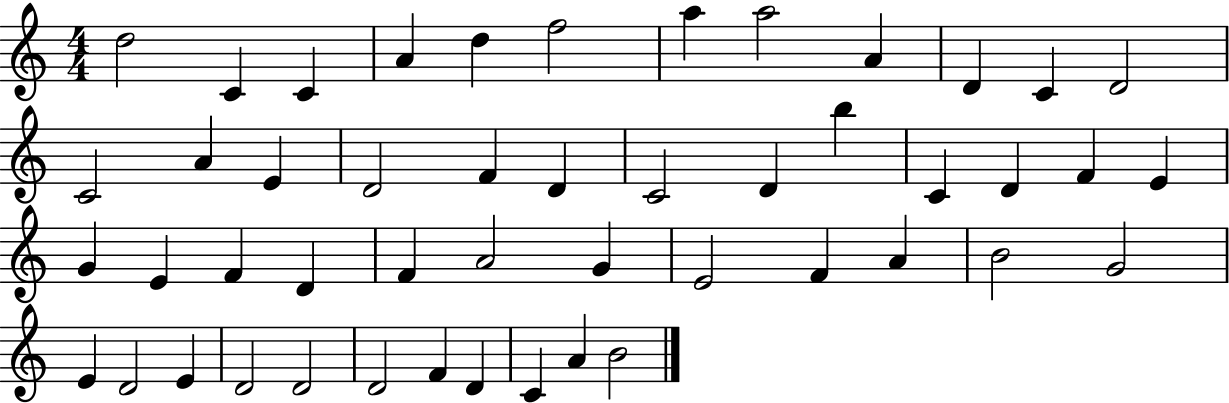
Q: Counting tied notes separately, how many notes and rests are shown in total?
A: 48